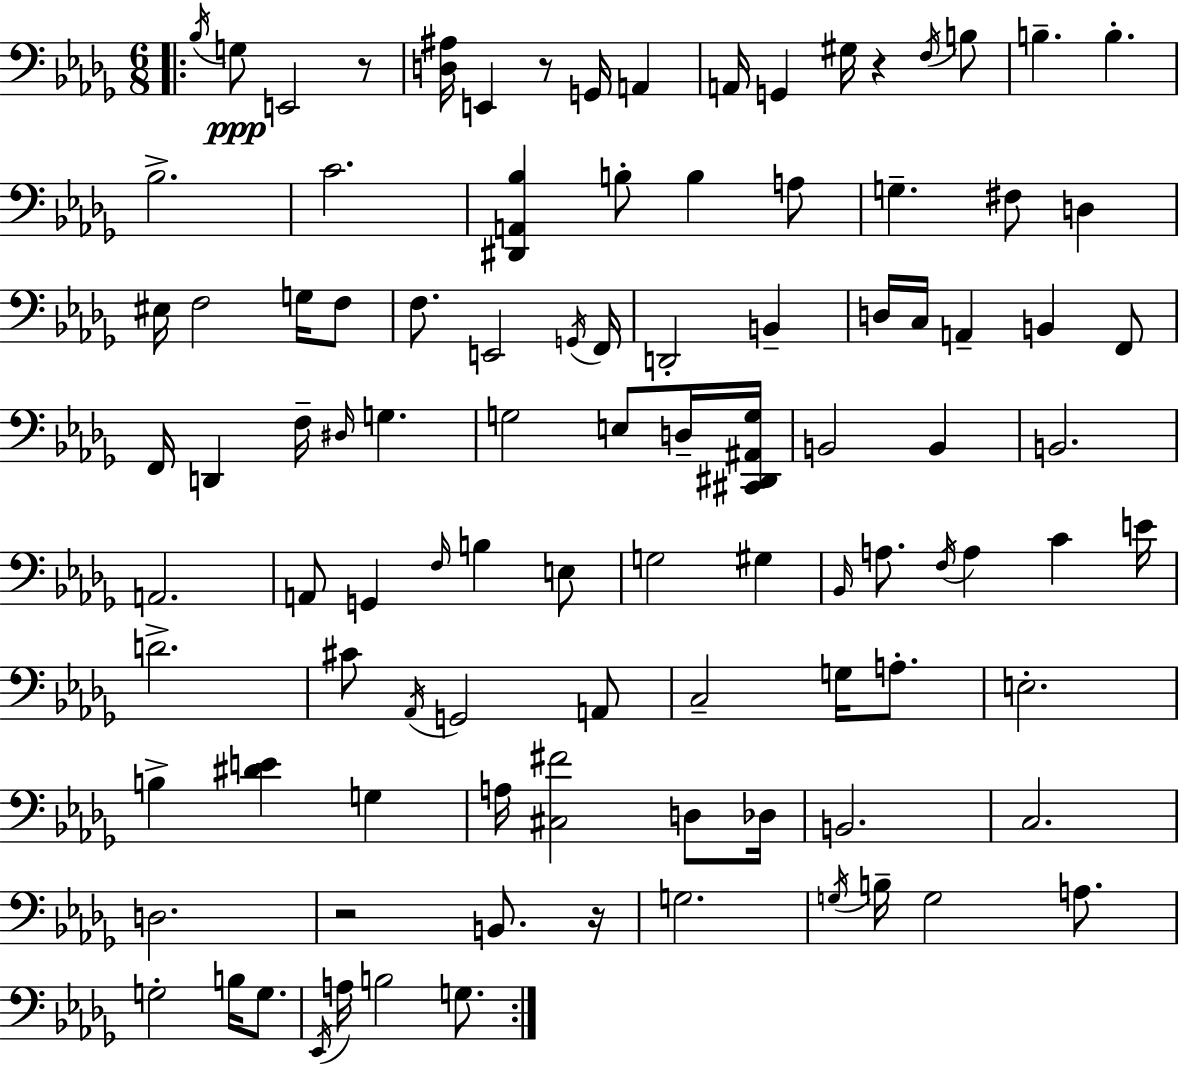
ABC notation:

X:1
T:
M:6/8
L:1/8
K:Bbm clef=bass
|: {/B,/2} !ppp!=G, =E,,4 z | [=D,^A,]/2 =E,,2 z =G,,/2 =A,,2 | =A,,/2 =G,,2 ^G,/2 z2 {/F,/2} =B, | !tenuto!=B,3 .=B,3 |
!accent!B,6 | C6 | [^D,,=A,,B,]2 .=B, =B,2 =A, | !tenuto!=G,3 ^F, =D,2 |
^E,/2 F,4 =G,/2 F, | F,3/2 =E,,4 {/=G,,/2} F,,/2 | .=D,,4 !tenuto!=B,,2 | =D,/2 C,/2 !tenuto!=A,,2 =B,,2 F,, |
F,,/2 =D,,2 !tenuto!F,/2 {^D,/2} =G,3 | =G,4 =E, !tenuto!=D,/2 [^C,,^D,,^A,,=G,]/2 | =B,,4 =B,,2 | =B,,6 |
=A,,6 | =A,, =G,,2 {F,/2} =B,2 =E, | =G,4 ^G,2 | {B,,/2} =A,3/2 {/F,/2} =A,2 C2 =E/2 |
!accent!=D6 | ^C {/A,,/2} =G,,4 =A,, | !tenuto!C,4 =G,/2 .=A,3/2 | .=E,6 |
!accent!=B,2 [^D=E]2 =G,2 | =A,/2 [^C,^F]4 =D, _D,/2 | =B,,6 | C,6 |
=D,6 | z4 =B,,3/2 z/2 | =G,6 | {/=G,/2} !tenuto!=B,/2 =G,4 =A,3/2 |
.=G,4 =B,/2 =G,3/2 | {/E,,/2} =A,/2 =B,4 =G,3/2 :|